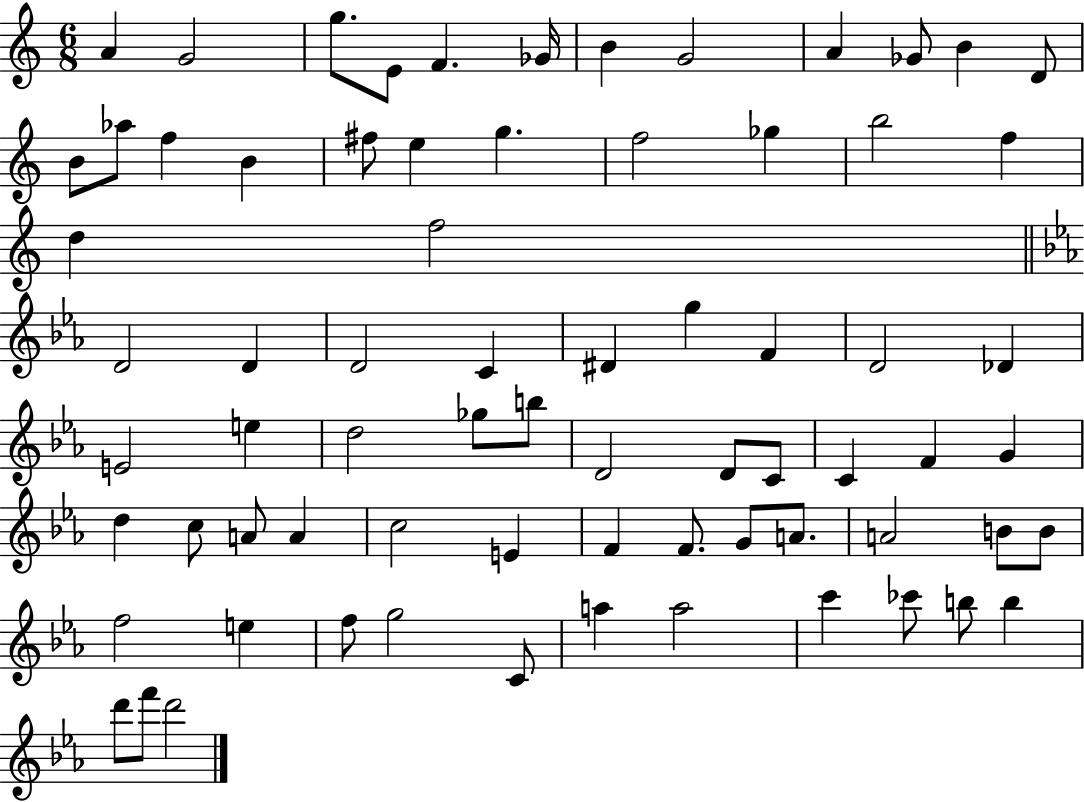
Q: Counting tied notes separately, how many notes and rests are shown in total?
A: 72